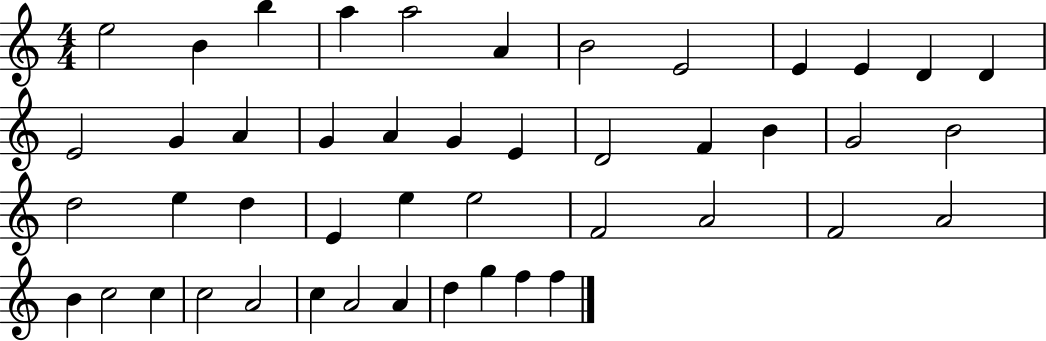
{
  \clef treble
  \numericTimeSignature
  \time 4/4
  \key c \major
  e''2 b'4 b''4 | a''4 a''2 a'4 | b'2 e'2 | e'4 e'4 d'4 d'4 | \break e'2 g'4 a'4 | g'4 a'4 g'4 e'4 | d'2 f'4 b'4 | g'2 b'2 | \break d''2 e''4 d''4 | e'4 e''4 e''2 | f'2 a'2 | f'2 a'2 | \break b'4 c''2 c''4 | c''2 a'2 | c''4 a'2 a'4 | d''4 g''4 f''4 f''4 | \break \bar "|."
}